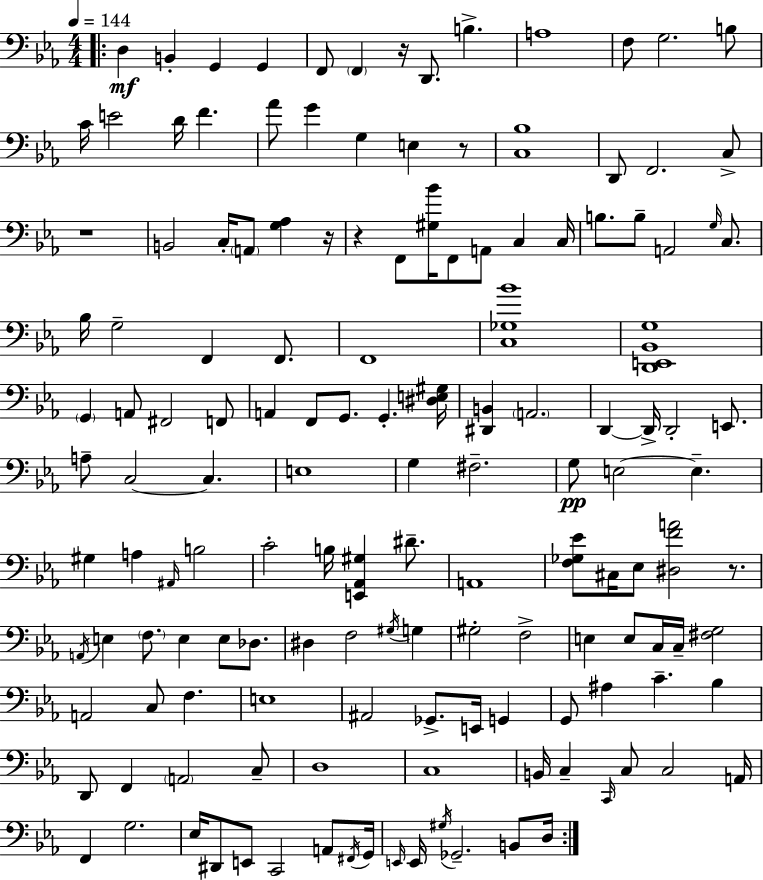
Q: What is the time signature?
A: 4/4